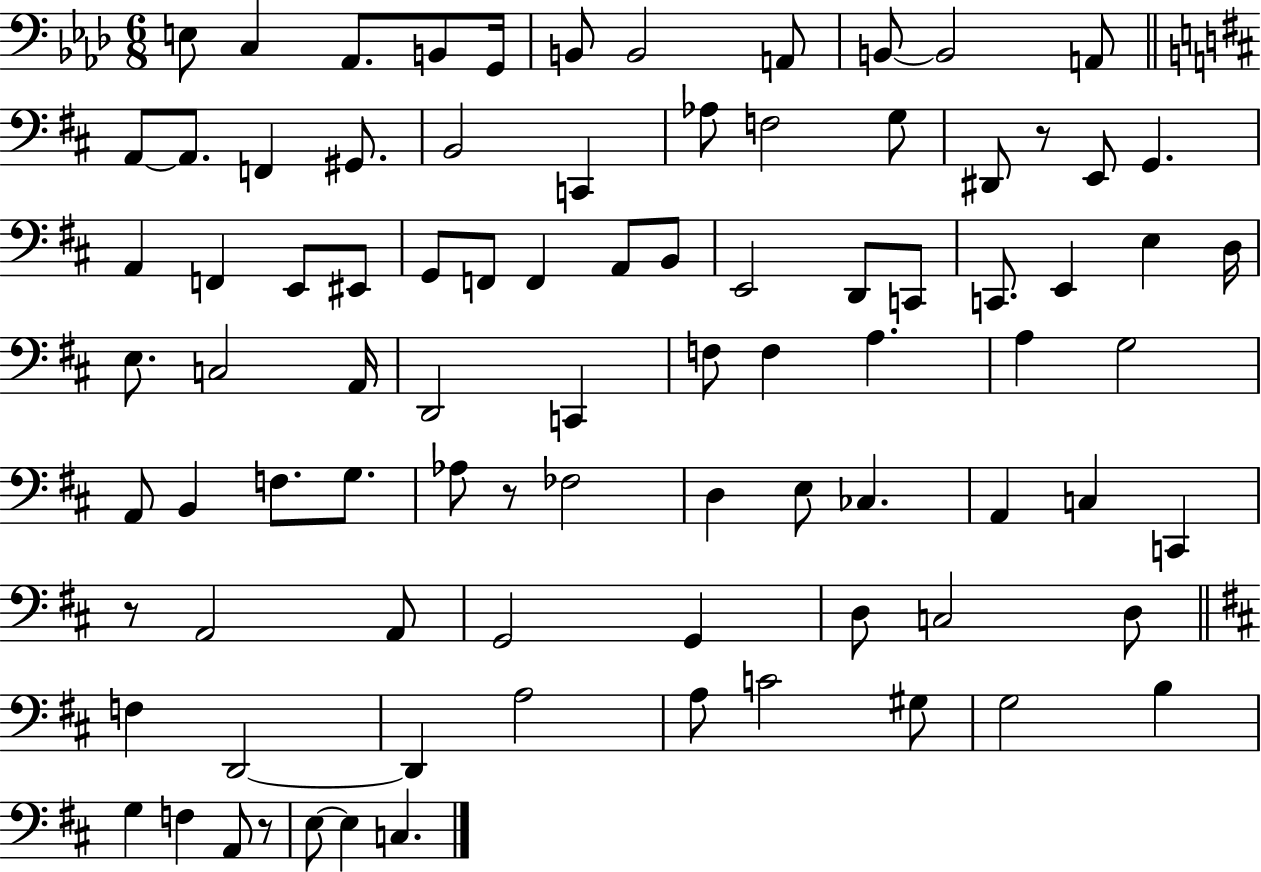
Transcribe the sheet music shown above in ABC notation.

X:1
T:
M:6/8
L:1/8
K:Ab clef=bass
=E, C,2 A,,3/2 =B,, G,,/2 | =B,, =B,,4 =A,, | =B,,- =B,,4 =A,, ||
K:D clef=bass
A,,- A,,3/2 =F,,2 ^G,,3/2 | B,,4 =C,,2 | _A, =F,4 G, | ^D,, z E,, G,,3 |
A,,2 =F,,2 E,, ^E,, | G,, =F,, =F,,2 A,, B,, | E,,4 D,, =C,, | =C,,3/2 E,,2 E,2 D,/2 |
E,3/2 =C,4 A,,/2 | D,,4 =C,,2 | =F, =F,2 A,3 | A,2 G,4 |
A,, B,,2 =F,3/2 G,3/2 | _A, z _F,4 | D,2 E, _C,3 | A,,2 =C,2 =C,,2 |
z A,,4 A,, | G,,4 G,,2 | D, =C,4 D, ||
K:D clef=bass
=F,2 D,,4- | D,,2 A,4 | A, =C4 ^G, | G,4 B,2 |
G,2 =F,2 A,, z | E,- E,2 =C,3 |]